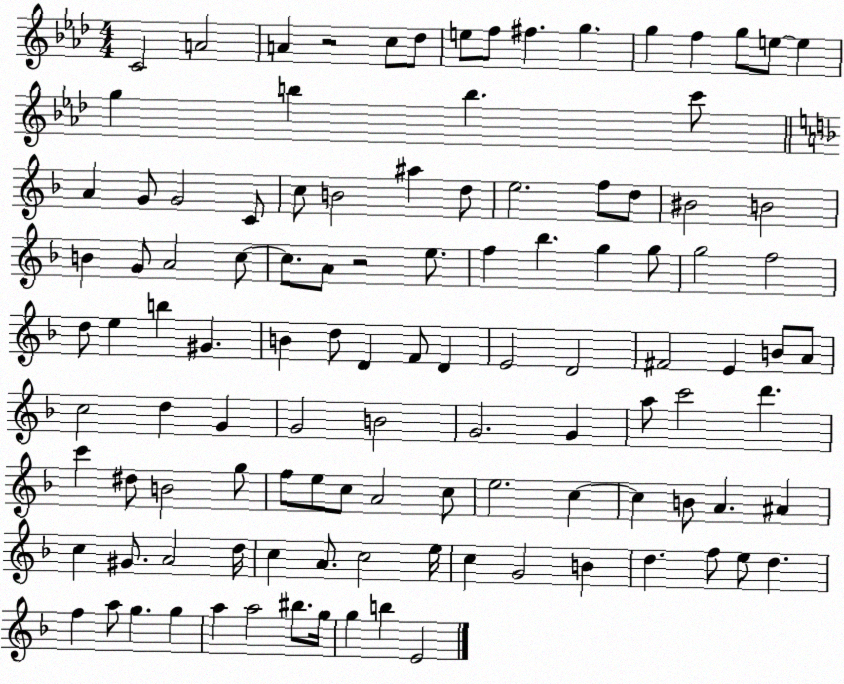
X:1
T:
M:4/4
L:1/8
K:Ab
C4 =A4 | =A2 z4 c d | =e f ^f3 g3 | g2 f2 g =e- =e2 |
g2 =b2 =b3 c' ||
K:F
A2 G G4 C | c =B4 ^a2 d | e6 f d | ^B4 =B4 |
=B2 G A4 c- | c3/2 A z4 e3/2 | f2 b3 g2 g | g4 f4 |
d e2 =b2 ^G3 | =B2 d D2 F D2 | E4 D4 | ^F4 E2 =B A |
c4 d2 G2 | G4 =B4 | G6 G2 | a c'4 d'3 |
c'2 ^d =B4 g | f e c A4 c | e6 c2- | c2 =B A3 ^A2 |
c2 ^G3/2 A4 d/2 | c2 A3/2 c4 e/2 | c2 G4 =B2 | d3 f e d3 |
f2 a g3 g2 | a2 a4 ^b3/2 g/2 | g2 =b2 E4 |]